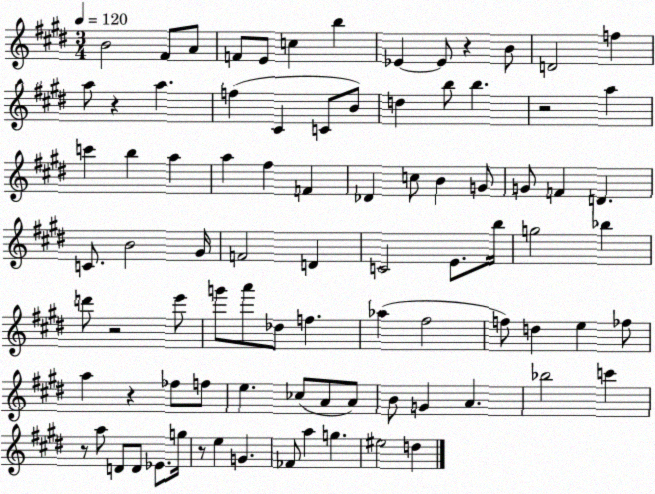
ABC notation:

X:1
T:
M:3/4
L:1/8
Q:1/4=120
K:E
B4 F A | =F E =c2 b2 | _E2- _E z2 B | =D4 =f2 |
a z2 a3 | (=f2 C2 =C B) | =d2 b b3 | z4 a2 |
=c'2 b2 a2 | a2 f2 =F2 | _D2 =c B2 =G | =G =F2 =D3 |
=C3/2 B4 G/2 | =F4 =D2 | =C4 E3/2 b/2 | =g4 _b2 |
=d' z4 e' | =g' a' _d =f3 | (_a2 f4 | =f) =d2 e2 _f |
a2 z2 _f =f | e3 (_c A A) | B =G2 A3 | _b4 =c'2 |
z a =D =D _E3/2 =g/2 | z e2 =G3 | _F a2 =g3 | ^e4 =d2 |]